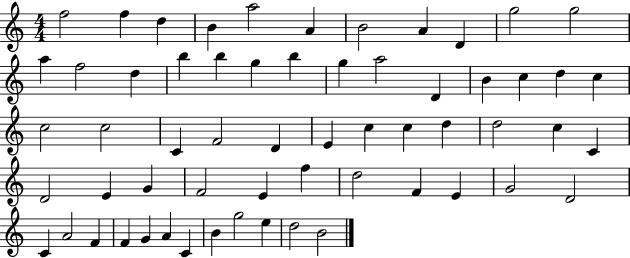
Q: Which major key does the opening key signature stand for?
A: C major